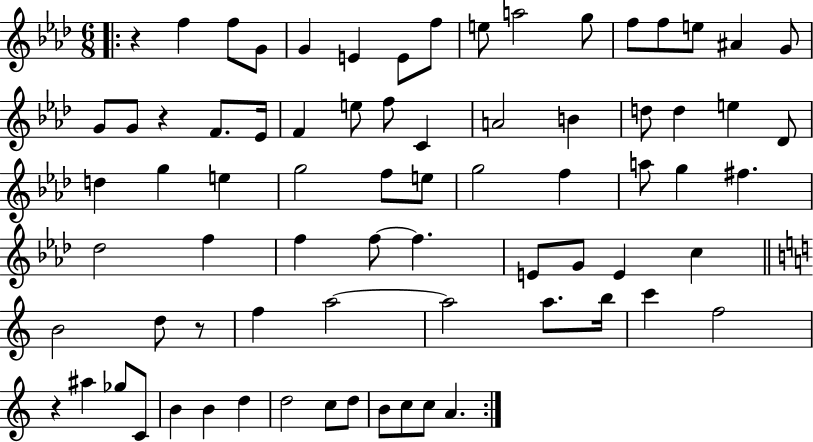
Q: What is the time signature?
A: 6/8